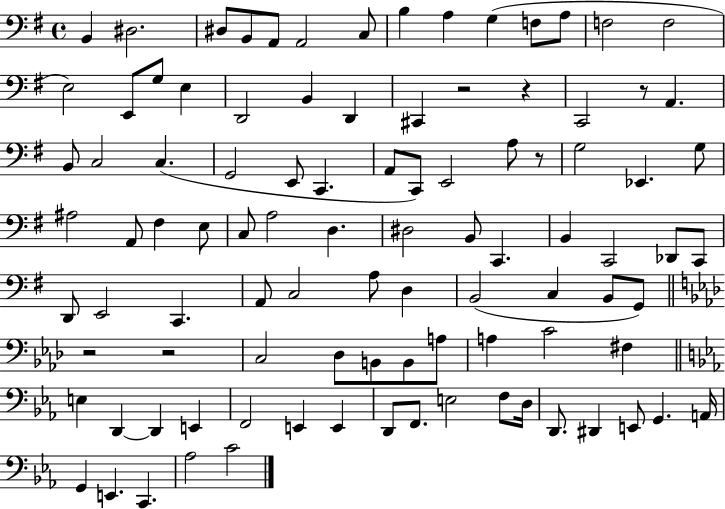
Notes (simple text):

B2/q D#3/h. D#3/e B2/e A2/e A2/h C3/e B3/q A3/q G3/q F3/e A3/e F3/h F3/h E3/h E2/e G3/e E3/q D2/h B2/q D2/q C#2/q R/h R/q C2/h R/e A2/q. B2/e C3/h C3/q. G2/h E2/e C2/q. A2/e C2/e E2/h A3/e R/e G3/h Eb2/q. G3/e A#3/h A2/e F#3/q E3/e C3/e A3/h D3/q. D#3/h B2/e C2/q. B2/q C2/h Db2/e C2/e D2/e E2/h C2/q. A2/e C3/h A3/e D3/q B2/h C3/q B2/e G2/e R/h R/h C3/h Db3/e B2/e B2/e A3/e A3/q C4/h F#3/q E3/q D2/q D2/q E2/q F2/h E2/q E2/q D2/e F2/e. E3/h F3/e D3/s D2/e. D#2/q E2/e G2/q. A2/s G2/q E2/q. C2/q. Ab3/h C4/h